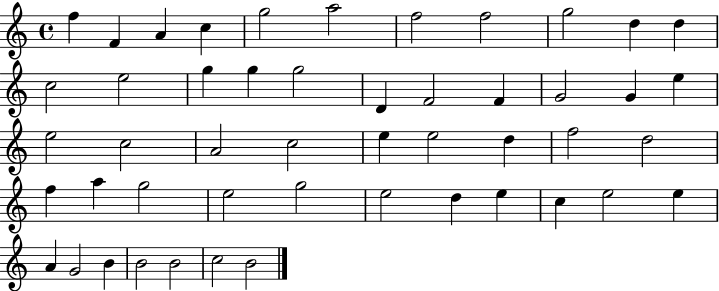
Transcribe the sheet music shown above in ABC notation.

X:1
T:
M:C
L:1/8
K:C
f2 F2 A2 c2 | g4 a4 | f4 f4 | g4 d2 d2 |
c4 e4 | g2 g2 g4 | D2 F4 F2 | G4 G2 e2 |
e4 c4 | A4 c4 | e2 e4 d2 | f4 d4 |
f2 a2 g4 | e4 g4 | e4 d2 e2 | c2 e4 e2 |
A2 G4 B2 | B4 B4 | c4 B4 |]